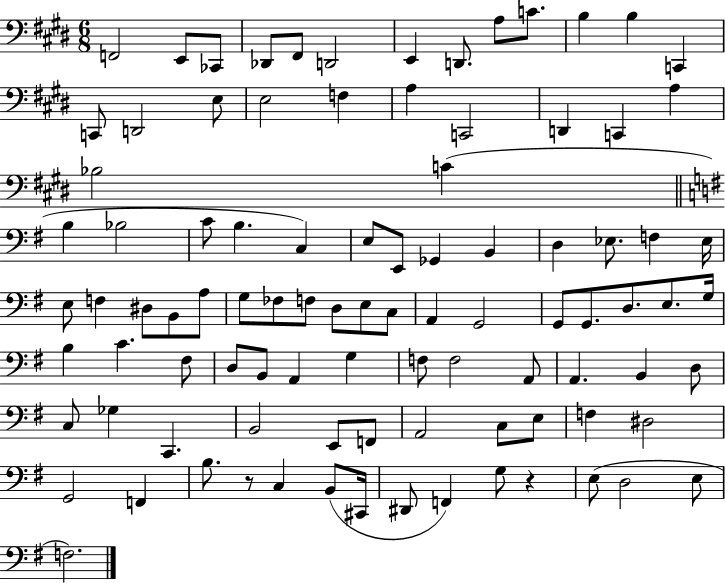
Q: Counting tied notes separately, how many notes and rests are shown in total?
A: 95